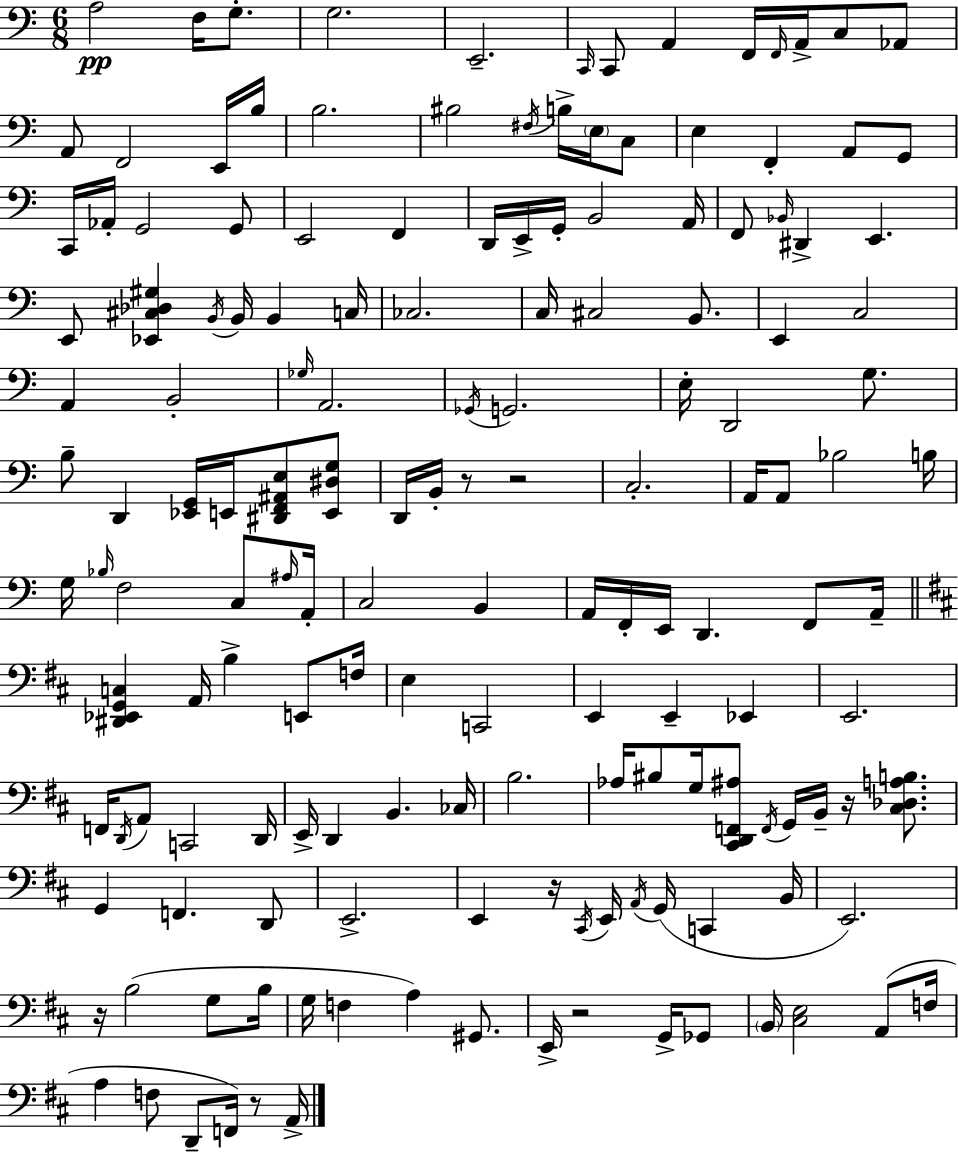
A3/h F3/s G3/e. G3/h. E2/h. {C2/s} C2/e A2/q F2/s {F2/s} A2/s C3/e Ab2/e A2/e F2/h E2/s B3/s B3/h. B#3/h {F#3/s} B3/s E3/s C3/e E3/q F2/q A2/e G2/e C2/s Ab2/s G2/h G2/e E2/h F2/q D2/s E2/s G2/s B2/h A2/s F2/e {Bb2/s} D#2/q E2/q. E2/e [Eb2,C#3,Db3,G#3]/q {B2/s} B2/s B2/q C3/s Cb3/h. C3/s C#3/h B2/e. E2/q C3/h A2/q B2/h {Gb3/s} A2/h. {Gb2/s} G2/h. E3/s D2/h G3/e. B3/e D2/q [Eb2,G2]/s E2/s [D#2,F2,A#2,E3]/e [E2,D#3,G3]/e D2/s B2/s R/e R/h C3/h. A2/s A2/e Bb3/h B3/s G3/s {Bb3/s} F3/h C3/e {A#3/s} A2/s C3/h B2/q A2/s F2/s E2/s D2/q. F2/e A2/s [D#2,Eb2,G2,C3]/q A2/s B3/q E2/e F3/s E3/q C2/h E2/q E2/q Eb2/q E2/h. F2/s {D2/s} A2/e C2/h D2/s E2/s D2/q B2/q. Cb3/s B3/h. Ab3/s B#3/e G3/s [C#2,D2,F2,A#3]/e {F2/s} G2/s B2/s R/s [C#3,Db3,A3,B3]/e. G2/q F2/q. D2/e E2/h. E2/q R/s {C#2/s} E2/s {A2/s} G2/s C2/q B2/s E2/h. R/s B3/h G3/e B3/s G3/s F3/q A3/q G#2/e. E2/s R/h G2/s Gb2/e B2/s [C#3,E3]/h A2/e F3/s A3/q F3/e D2/e F2/s R/e A2/s